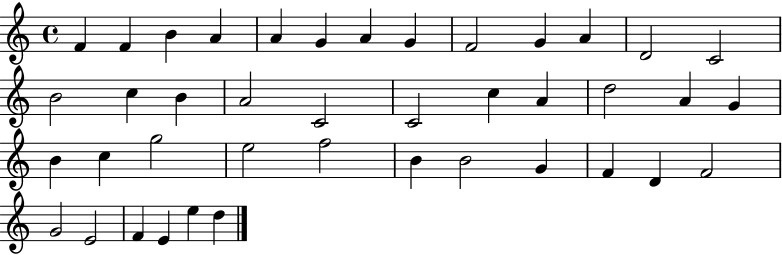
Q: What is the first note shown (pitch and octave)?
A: F4